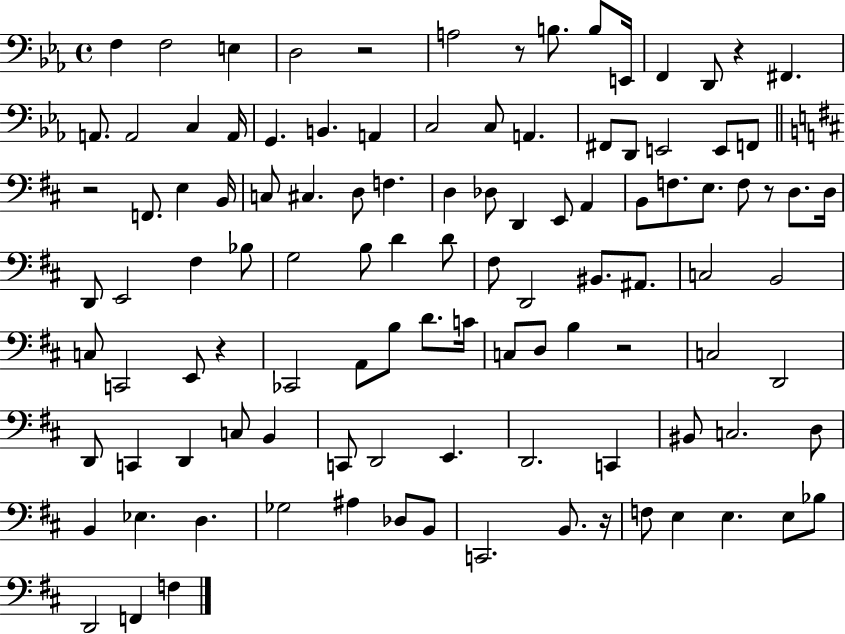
{
  \clef bass
  \time 4/4
  \defaultTimeSignature
  \key ees \major
  f4 f2 e4 | d2 r2 | a2 r8 b8. b8 e,16 | f,4 d,8 r4 fis,4. | \break a,8. a,2 c4 a,16 | g,4. b,4. a,4 | c2 c8 a,4. | fis,8 d,8 e,2 e,8 f,8 | \break \bar "||" \break \key d \major r2 f,8. e4 b,16 | c8 cis4. d8 f4. | d4 des8 d,4 e,8 a,4 | b,8 f8. e8. f8 r8 d8. d16 | \break d,8 e,2 fis4 bes8 | g2 b8 d'4 d'8 | fis8 d,2 bis,8. ais,8. | c2 b,2 | \break c8 c,2 e,8 r4 | ces,2 a,8 b8 d'8. c'16 | c8 d8 b4 r2 | c2 d,2 | \break d,8 c,4 d,4 c8 b,4 | c,8 d,2 e,4. | d,2. c,4 | bis,8 c2. d8 | \break b,4 ees4. d4. | ges2 ais4 des8 b,8 | c,2. b,8. r16 | f8 e4 e4. e8 bes8 | \break d,2 f,4 f4 | \bar "|."
}